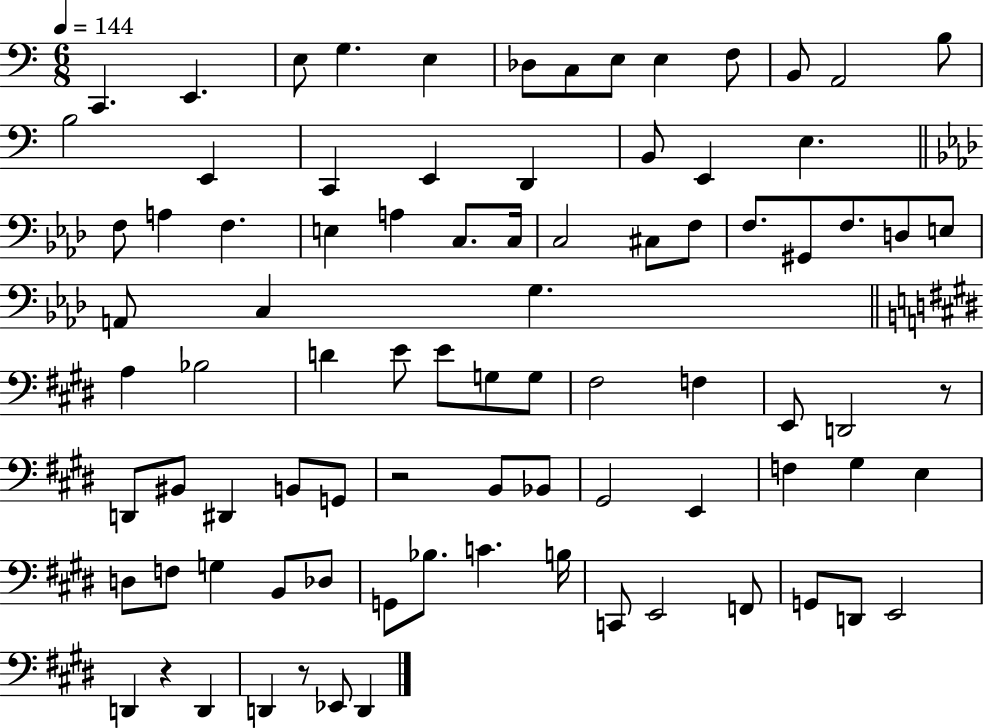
{
  \clef bass
  \numericTimeSignature
  \time 6/8
  \key c \major
  \tempo 4 = 144
  c,4. e,4. | e8 g4. e4 | des8 c8 e8 e4 f8 | b,8 a,2 b8 | \break b2 e,4 | c,4 e,4 d,4 | b,8 e,4 e4. | \bar "||" \break \key aes \major f8 a4 f4. | e4 a4 c8. c16 | c2 cis8 f8 | f8. gis,8 f8. d8 e8 | \break a,8 c4 g4. | \bar "||" \break \key e \major a4 bes2 | d'4 e'8 e'8 g8 g8 | fis2 f4 | e,8 d,2 r8 | \break d,8 bis,8 dis,4 b,8 g,8 | r2 b,8 bes,8 | gis,2 e,4 | f4 gis4 e4 | \break d8 f8 g4 b,8 des8 | g,8 bes8. c'4. b16 | c,8 e,2 f,8 | g,8 d,8 e,2 | \break d,4 r4 d,4 | d,4 r8 ees,8 d,4 | \bar "|."
}